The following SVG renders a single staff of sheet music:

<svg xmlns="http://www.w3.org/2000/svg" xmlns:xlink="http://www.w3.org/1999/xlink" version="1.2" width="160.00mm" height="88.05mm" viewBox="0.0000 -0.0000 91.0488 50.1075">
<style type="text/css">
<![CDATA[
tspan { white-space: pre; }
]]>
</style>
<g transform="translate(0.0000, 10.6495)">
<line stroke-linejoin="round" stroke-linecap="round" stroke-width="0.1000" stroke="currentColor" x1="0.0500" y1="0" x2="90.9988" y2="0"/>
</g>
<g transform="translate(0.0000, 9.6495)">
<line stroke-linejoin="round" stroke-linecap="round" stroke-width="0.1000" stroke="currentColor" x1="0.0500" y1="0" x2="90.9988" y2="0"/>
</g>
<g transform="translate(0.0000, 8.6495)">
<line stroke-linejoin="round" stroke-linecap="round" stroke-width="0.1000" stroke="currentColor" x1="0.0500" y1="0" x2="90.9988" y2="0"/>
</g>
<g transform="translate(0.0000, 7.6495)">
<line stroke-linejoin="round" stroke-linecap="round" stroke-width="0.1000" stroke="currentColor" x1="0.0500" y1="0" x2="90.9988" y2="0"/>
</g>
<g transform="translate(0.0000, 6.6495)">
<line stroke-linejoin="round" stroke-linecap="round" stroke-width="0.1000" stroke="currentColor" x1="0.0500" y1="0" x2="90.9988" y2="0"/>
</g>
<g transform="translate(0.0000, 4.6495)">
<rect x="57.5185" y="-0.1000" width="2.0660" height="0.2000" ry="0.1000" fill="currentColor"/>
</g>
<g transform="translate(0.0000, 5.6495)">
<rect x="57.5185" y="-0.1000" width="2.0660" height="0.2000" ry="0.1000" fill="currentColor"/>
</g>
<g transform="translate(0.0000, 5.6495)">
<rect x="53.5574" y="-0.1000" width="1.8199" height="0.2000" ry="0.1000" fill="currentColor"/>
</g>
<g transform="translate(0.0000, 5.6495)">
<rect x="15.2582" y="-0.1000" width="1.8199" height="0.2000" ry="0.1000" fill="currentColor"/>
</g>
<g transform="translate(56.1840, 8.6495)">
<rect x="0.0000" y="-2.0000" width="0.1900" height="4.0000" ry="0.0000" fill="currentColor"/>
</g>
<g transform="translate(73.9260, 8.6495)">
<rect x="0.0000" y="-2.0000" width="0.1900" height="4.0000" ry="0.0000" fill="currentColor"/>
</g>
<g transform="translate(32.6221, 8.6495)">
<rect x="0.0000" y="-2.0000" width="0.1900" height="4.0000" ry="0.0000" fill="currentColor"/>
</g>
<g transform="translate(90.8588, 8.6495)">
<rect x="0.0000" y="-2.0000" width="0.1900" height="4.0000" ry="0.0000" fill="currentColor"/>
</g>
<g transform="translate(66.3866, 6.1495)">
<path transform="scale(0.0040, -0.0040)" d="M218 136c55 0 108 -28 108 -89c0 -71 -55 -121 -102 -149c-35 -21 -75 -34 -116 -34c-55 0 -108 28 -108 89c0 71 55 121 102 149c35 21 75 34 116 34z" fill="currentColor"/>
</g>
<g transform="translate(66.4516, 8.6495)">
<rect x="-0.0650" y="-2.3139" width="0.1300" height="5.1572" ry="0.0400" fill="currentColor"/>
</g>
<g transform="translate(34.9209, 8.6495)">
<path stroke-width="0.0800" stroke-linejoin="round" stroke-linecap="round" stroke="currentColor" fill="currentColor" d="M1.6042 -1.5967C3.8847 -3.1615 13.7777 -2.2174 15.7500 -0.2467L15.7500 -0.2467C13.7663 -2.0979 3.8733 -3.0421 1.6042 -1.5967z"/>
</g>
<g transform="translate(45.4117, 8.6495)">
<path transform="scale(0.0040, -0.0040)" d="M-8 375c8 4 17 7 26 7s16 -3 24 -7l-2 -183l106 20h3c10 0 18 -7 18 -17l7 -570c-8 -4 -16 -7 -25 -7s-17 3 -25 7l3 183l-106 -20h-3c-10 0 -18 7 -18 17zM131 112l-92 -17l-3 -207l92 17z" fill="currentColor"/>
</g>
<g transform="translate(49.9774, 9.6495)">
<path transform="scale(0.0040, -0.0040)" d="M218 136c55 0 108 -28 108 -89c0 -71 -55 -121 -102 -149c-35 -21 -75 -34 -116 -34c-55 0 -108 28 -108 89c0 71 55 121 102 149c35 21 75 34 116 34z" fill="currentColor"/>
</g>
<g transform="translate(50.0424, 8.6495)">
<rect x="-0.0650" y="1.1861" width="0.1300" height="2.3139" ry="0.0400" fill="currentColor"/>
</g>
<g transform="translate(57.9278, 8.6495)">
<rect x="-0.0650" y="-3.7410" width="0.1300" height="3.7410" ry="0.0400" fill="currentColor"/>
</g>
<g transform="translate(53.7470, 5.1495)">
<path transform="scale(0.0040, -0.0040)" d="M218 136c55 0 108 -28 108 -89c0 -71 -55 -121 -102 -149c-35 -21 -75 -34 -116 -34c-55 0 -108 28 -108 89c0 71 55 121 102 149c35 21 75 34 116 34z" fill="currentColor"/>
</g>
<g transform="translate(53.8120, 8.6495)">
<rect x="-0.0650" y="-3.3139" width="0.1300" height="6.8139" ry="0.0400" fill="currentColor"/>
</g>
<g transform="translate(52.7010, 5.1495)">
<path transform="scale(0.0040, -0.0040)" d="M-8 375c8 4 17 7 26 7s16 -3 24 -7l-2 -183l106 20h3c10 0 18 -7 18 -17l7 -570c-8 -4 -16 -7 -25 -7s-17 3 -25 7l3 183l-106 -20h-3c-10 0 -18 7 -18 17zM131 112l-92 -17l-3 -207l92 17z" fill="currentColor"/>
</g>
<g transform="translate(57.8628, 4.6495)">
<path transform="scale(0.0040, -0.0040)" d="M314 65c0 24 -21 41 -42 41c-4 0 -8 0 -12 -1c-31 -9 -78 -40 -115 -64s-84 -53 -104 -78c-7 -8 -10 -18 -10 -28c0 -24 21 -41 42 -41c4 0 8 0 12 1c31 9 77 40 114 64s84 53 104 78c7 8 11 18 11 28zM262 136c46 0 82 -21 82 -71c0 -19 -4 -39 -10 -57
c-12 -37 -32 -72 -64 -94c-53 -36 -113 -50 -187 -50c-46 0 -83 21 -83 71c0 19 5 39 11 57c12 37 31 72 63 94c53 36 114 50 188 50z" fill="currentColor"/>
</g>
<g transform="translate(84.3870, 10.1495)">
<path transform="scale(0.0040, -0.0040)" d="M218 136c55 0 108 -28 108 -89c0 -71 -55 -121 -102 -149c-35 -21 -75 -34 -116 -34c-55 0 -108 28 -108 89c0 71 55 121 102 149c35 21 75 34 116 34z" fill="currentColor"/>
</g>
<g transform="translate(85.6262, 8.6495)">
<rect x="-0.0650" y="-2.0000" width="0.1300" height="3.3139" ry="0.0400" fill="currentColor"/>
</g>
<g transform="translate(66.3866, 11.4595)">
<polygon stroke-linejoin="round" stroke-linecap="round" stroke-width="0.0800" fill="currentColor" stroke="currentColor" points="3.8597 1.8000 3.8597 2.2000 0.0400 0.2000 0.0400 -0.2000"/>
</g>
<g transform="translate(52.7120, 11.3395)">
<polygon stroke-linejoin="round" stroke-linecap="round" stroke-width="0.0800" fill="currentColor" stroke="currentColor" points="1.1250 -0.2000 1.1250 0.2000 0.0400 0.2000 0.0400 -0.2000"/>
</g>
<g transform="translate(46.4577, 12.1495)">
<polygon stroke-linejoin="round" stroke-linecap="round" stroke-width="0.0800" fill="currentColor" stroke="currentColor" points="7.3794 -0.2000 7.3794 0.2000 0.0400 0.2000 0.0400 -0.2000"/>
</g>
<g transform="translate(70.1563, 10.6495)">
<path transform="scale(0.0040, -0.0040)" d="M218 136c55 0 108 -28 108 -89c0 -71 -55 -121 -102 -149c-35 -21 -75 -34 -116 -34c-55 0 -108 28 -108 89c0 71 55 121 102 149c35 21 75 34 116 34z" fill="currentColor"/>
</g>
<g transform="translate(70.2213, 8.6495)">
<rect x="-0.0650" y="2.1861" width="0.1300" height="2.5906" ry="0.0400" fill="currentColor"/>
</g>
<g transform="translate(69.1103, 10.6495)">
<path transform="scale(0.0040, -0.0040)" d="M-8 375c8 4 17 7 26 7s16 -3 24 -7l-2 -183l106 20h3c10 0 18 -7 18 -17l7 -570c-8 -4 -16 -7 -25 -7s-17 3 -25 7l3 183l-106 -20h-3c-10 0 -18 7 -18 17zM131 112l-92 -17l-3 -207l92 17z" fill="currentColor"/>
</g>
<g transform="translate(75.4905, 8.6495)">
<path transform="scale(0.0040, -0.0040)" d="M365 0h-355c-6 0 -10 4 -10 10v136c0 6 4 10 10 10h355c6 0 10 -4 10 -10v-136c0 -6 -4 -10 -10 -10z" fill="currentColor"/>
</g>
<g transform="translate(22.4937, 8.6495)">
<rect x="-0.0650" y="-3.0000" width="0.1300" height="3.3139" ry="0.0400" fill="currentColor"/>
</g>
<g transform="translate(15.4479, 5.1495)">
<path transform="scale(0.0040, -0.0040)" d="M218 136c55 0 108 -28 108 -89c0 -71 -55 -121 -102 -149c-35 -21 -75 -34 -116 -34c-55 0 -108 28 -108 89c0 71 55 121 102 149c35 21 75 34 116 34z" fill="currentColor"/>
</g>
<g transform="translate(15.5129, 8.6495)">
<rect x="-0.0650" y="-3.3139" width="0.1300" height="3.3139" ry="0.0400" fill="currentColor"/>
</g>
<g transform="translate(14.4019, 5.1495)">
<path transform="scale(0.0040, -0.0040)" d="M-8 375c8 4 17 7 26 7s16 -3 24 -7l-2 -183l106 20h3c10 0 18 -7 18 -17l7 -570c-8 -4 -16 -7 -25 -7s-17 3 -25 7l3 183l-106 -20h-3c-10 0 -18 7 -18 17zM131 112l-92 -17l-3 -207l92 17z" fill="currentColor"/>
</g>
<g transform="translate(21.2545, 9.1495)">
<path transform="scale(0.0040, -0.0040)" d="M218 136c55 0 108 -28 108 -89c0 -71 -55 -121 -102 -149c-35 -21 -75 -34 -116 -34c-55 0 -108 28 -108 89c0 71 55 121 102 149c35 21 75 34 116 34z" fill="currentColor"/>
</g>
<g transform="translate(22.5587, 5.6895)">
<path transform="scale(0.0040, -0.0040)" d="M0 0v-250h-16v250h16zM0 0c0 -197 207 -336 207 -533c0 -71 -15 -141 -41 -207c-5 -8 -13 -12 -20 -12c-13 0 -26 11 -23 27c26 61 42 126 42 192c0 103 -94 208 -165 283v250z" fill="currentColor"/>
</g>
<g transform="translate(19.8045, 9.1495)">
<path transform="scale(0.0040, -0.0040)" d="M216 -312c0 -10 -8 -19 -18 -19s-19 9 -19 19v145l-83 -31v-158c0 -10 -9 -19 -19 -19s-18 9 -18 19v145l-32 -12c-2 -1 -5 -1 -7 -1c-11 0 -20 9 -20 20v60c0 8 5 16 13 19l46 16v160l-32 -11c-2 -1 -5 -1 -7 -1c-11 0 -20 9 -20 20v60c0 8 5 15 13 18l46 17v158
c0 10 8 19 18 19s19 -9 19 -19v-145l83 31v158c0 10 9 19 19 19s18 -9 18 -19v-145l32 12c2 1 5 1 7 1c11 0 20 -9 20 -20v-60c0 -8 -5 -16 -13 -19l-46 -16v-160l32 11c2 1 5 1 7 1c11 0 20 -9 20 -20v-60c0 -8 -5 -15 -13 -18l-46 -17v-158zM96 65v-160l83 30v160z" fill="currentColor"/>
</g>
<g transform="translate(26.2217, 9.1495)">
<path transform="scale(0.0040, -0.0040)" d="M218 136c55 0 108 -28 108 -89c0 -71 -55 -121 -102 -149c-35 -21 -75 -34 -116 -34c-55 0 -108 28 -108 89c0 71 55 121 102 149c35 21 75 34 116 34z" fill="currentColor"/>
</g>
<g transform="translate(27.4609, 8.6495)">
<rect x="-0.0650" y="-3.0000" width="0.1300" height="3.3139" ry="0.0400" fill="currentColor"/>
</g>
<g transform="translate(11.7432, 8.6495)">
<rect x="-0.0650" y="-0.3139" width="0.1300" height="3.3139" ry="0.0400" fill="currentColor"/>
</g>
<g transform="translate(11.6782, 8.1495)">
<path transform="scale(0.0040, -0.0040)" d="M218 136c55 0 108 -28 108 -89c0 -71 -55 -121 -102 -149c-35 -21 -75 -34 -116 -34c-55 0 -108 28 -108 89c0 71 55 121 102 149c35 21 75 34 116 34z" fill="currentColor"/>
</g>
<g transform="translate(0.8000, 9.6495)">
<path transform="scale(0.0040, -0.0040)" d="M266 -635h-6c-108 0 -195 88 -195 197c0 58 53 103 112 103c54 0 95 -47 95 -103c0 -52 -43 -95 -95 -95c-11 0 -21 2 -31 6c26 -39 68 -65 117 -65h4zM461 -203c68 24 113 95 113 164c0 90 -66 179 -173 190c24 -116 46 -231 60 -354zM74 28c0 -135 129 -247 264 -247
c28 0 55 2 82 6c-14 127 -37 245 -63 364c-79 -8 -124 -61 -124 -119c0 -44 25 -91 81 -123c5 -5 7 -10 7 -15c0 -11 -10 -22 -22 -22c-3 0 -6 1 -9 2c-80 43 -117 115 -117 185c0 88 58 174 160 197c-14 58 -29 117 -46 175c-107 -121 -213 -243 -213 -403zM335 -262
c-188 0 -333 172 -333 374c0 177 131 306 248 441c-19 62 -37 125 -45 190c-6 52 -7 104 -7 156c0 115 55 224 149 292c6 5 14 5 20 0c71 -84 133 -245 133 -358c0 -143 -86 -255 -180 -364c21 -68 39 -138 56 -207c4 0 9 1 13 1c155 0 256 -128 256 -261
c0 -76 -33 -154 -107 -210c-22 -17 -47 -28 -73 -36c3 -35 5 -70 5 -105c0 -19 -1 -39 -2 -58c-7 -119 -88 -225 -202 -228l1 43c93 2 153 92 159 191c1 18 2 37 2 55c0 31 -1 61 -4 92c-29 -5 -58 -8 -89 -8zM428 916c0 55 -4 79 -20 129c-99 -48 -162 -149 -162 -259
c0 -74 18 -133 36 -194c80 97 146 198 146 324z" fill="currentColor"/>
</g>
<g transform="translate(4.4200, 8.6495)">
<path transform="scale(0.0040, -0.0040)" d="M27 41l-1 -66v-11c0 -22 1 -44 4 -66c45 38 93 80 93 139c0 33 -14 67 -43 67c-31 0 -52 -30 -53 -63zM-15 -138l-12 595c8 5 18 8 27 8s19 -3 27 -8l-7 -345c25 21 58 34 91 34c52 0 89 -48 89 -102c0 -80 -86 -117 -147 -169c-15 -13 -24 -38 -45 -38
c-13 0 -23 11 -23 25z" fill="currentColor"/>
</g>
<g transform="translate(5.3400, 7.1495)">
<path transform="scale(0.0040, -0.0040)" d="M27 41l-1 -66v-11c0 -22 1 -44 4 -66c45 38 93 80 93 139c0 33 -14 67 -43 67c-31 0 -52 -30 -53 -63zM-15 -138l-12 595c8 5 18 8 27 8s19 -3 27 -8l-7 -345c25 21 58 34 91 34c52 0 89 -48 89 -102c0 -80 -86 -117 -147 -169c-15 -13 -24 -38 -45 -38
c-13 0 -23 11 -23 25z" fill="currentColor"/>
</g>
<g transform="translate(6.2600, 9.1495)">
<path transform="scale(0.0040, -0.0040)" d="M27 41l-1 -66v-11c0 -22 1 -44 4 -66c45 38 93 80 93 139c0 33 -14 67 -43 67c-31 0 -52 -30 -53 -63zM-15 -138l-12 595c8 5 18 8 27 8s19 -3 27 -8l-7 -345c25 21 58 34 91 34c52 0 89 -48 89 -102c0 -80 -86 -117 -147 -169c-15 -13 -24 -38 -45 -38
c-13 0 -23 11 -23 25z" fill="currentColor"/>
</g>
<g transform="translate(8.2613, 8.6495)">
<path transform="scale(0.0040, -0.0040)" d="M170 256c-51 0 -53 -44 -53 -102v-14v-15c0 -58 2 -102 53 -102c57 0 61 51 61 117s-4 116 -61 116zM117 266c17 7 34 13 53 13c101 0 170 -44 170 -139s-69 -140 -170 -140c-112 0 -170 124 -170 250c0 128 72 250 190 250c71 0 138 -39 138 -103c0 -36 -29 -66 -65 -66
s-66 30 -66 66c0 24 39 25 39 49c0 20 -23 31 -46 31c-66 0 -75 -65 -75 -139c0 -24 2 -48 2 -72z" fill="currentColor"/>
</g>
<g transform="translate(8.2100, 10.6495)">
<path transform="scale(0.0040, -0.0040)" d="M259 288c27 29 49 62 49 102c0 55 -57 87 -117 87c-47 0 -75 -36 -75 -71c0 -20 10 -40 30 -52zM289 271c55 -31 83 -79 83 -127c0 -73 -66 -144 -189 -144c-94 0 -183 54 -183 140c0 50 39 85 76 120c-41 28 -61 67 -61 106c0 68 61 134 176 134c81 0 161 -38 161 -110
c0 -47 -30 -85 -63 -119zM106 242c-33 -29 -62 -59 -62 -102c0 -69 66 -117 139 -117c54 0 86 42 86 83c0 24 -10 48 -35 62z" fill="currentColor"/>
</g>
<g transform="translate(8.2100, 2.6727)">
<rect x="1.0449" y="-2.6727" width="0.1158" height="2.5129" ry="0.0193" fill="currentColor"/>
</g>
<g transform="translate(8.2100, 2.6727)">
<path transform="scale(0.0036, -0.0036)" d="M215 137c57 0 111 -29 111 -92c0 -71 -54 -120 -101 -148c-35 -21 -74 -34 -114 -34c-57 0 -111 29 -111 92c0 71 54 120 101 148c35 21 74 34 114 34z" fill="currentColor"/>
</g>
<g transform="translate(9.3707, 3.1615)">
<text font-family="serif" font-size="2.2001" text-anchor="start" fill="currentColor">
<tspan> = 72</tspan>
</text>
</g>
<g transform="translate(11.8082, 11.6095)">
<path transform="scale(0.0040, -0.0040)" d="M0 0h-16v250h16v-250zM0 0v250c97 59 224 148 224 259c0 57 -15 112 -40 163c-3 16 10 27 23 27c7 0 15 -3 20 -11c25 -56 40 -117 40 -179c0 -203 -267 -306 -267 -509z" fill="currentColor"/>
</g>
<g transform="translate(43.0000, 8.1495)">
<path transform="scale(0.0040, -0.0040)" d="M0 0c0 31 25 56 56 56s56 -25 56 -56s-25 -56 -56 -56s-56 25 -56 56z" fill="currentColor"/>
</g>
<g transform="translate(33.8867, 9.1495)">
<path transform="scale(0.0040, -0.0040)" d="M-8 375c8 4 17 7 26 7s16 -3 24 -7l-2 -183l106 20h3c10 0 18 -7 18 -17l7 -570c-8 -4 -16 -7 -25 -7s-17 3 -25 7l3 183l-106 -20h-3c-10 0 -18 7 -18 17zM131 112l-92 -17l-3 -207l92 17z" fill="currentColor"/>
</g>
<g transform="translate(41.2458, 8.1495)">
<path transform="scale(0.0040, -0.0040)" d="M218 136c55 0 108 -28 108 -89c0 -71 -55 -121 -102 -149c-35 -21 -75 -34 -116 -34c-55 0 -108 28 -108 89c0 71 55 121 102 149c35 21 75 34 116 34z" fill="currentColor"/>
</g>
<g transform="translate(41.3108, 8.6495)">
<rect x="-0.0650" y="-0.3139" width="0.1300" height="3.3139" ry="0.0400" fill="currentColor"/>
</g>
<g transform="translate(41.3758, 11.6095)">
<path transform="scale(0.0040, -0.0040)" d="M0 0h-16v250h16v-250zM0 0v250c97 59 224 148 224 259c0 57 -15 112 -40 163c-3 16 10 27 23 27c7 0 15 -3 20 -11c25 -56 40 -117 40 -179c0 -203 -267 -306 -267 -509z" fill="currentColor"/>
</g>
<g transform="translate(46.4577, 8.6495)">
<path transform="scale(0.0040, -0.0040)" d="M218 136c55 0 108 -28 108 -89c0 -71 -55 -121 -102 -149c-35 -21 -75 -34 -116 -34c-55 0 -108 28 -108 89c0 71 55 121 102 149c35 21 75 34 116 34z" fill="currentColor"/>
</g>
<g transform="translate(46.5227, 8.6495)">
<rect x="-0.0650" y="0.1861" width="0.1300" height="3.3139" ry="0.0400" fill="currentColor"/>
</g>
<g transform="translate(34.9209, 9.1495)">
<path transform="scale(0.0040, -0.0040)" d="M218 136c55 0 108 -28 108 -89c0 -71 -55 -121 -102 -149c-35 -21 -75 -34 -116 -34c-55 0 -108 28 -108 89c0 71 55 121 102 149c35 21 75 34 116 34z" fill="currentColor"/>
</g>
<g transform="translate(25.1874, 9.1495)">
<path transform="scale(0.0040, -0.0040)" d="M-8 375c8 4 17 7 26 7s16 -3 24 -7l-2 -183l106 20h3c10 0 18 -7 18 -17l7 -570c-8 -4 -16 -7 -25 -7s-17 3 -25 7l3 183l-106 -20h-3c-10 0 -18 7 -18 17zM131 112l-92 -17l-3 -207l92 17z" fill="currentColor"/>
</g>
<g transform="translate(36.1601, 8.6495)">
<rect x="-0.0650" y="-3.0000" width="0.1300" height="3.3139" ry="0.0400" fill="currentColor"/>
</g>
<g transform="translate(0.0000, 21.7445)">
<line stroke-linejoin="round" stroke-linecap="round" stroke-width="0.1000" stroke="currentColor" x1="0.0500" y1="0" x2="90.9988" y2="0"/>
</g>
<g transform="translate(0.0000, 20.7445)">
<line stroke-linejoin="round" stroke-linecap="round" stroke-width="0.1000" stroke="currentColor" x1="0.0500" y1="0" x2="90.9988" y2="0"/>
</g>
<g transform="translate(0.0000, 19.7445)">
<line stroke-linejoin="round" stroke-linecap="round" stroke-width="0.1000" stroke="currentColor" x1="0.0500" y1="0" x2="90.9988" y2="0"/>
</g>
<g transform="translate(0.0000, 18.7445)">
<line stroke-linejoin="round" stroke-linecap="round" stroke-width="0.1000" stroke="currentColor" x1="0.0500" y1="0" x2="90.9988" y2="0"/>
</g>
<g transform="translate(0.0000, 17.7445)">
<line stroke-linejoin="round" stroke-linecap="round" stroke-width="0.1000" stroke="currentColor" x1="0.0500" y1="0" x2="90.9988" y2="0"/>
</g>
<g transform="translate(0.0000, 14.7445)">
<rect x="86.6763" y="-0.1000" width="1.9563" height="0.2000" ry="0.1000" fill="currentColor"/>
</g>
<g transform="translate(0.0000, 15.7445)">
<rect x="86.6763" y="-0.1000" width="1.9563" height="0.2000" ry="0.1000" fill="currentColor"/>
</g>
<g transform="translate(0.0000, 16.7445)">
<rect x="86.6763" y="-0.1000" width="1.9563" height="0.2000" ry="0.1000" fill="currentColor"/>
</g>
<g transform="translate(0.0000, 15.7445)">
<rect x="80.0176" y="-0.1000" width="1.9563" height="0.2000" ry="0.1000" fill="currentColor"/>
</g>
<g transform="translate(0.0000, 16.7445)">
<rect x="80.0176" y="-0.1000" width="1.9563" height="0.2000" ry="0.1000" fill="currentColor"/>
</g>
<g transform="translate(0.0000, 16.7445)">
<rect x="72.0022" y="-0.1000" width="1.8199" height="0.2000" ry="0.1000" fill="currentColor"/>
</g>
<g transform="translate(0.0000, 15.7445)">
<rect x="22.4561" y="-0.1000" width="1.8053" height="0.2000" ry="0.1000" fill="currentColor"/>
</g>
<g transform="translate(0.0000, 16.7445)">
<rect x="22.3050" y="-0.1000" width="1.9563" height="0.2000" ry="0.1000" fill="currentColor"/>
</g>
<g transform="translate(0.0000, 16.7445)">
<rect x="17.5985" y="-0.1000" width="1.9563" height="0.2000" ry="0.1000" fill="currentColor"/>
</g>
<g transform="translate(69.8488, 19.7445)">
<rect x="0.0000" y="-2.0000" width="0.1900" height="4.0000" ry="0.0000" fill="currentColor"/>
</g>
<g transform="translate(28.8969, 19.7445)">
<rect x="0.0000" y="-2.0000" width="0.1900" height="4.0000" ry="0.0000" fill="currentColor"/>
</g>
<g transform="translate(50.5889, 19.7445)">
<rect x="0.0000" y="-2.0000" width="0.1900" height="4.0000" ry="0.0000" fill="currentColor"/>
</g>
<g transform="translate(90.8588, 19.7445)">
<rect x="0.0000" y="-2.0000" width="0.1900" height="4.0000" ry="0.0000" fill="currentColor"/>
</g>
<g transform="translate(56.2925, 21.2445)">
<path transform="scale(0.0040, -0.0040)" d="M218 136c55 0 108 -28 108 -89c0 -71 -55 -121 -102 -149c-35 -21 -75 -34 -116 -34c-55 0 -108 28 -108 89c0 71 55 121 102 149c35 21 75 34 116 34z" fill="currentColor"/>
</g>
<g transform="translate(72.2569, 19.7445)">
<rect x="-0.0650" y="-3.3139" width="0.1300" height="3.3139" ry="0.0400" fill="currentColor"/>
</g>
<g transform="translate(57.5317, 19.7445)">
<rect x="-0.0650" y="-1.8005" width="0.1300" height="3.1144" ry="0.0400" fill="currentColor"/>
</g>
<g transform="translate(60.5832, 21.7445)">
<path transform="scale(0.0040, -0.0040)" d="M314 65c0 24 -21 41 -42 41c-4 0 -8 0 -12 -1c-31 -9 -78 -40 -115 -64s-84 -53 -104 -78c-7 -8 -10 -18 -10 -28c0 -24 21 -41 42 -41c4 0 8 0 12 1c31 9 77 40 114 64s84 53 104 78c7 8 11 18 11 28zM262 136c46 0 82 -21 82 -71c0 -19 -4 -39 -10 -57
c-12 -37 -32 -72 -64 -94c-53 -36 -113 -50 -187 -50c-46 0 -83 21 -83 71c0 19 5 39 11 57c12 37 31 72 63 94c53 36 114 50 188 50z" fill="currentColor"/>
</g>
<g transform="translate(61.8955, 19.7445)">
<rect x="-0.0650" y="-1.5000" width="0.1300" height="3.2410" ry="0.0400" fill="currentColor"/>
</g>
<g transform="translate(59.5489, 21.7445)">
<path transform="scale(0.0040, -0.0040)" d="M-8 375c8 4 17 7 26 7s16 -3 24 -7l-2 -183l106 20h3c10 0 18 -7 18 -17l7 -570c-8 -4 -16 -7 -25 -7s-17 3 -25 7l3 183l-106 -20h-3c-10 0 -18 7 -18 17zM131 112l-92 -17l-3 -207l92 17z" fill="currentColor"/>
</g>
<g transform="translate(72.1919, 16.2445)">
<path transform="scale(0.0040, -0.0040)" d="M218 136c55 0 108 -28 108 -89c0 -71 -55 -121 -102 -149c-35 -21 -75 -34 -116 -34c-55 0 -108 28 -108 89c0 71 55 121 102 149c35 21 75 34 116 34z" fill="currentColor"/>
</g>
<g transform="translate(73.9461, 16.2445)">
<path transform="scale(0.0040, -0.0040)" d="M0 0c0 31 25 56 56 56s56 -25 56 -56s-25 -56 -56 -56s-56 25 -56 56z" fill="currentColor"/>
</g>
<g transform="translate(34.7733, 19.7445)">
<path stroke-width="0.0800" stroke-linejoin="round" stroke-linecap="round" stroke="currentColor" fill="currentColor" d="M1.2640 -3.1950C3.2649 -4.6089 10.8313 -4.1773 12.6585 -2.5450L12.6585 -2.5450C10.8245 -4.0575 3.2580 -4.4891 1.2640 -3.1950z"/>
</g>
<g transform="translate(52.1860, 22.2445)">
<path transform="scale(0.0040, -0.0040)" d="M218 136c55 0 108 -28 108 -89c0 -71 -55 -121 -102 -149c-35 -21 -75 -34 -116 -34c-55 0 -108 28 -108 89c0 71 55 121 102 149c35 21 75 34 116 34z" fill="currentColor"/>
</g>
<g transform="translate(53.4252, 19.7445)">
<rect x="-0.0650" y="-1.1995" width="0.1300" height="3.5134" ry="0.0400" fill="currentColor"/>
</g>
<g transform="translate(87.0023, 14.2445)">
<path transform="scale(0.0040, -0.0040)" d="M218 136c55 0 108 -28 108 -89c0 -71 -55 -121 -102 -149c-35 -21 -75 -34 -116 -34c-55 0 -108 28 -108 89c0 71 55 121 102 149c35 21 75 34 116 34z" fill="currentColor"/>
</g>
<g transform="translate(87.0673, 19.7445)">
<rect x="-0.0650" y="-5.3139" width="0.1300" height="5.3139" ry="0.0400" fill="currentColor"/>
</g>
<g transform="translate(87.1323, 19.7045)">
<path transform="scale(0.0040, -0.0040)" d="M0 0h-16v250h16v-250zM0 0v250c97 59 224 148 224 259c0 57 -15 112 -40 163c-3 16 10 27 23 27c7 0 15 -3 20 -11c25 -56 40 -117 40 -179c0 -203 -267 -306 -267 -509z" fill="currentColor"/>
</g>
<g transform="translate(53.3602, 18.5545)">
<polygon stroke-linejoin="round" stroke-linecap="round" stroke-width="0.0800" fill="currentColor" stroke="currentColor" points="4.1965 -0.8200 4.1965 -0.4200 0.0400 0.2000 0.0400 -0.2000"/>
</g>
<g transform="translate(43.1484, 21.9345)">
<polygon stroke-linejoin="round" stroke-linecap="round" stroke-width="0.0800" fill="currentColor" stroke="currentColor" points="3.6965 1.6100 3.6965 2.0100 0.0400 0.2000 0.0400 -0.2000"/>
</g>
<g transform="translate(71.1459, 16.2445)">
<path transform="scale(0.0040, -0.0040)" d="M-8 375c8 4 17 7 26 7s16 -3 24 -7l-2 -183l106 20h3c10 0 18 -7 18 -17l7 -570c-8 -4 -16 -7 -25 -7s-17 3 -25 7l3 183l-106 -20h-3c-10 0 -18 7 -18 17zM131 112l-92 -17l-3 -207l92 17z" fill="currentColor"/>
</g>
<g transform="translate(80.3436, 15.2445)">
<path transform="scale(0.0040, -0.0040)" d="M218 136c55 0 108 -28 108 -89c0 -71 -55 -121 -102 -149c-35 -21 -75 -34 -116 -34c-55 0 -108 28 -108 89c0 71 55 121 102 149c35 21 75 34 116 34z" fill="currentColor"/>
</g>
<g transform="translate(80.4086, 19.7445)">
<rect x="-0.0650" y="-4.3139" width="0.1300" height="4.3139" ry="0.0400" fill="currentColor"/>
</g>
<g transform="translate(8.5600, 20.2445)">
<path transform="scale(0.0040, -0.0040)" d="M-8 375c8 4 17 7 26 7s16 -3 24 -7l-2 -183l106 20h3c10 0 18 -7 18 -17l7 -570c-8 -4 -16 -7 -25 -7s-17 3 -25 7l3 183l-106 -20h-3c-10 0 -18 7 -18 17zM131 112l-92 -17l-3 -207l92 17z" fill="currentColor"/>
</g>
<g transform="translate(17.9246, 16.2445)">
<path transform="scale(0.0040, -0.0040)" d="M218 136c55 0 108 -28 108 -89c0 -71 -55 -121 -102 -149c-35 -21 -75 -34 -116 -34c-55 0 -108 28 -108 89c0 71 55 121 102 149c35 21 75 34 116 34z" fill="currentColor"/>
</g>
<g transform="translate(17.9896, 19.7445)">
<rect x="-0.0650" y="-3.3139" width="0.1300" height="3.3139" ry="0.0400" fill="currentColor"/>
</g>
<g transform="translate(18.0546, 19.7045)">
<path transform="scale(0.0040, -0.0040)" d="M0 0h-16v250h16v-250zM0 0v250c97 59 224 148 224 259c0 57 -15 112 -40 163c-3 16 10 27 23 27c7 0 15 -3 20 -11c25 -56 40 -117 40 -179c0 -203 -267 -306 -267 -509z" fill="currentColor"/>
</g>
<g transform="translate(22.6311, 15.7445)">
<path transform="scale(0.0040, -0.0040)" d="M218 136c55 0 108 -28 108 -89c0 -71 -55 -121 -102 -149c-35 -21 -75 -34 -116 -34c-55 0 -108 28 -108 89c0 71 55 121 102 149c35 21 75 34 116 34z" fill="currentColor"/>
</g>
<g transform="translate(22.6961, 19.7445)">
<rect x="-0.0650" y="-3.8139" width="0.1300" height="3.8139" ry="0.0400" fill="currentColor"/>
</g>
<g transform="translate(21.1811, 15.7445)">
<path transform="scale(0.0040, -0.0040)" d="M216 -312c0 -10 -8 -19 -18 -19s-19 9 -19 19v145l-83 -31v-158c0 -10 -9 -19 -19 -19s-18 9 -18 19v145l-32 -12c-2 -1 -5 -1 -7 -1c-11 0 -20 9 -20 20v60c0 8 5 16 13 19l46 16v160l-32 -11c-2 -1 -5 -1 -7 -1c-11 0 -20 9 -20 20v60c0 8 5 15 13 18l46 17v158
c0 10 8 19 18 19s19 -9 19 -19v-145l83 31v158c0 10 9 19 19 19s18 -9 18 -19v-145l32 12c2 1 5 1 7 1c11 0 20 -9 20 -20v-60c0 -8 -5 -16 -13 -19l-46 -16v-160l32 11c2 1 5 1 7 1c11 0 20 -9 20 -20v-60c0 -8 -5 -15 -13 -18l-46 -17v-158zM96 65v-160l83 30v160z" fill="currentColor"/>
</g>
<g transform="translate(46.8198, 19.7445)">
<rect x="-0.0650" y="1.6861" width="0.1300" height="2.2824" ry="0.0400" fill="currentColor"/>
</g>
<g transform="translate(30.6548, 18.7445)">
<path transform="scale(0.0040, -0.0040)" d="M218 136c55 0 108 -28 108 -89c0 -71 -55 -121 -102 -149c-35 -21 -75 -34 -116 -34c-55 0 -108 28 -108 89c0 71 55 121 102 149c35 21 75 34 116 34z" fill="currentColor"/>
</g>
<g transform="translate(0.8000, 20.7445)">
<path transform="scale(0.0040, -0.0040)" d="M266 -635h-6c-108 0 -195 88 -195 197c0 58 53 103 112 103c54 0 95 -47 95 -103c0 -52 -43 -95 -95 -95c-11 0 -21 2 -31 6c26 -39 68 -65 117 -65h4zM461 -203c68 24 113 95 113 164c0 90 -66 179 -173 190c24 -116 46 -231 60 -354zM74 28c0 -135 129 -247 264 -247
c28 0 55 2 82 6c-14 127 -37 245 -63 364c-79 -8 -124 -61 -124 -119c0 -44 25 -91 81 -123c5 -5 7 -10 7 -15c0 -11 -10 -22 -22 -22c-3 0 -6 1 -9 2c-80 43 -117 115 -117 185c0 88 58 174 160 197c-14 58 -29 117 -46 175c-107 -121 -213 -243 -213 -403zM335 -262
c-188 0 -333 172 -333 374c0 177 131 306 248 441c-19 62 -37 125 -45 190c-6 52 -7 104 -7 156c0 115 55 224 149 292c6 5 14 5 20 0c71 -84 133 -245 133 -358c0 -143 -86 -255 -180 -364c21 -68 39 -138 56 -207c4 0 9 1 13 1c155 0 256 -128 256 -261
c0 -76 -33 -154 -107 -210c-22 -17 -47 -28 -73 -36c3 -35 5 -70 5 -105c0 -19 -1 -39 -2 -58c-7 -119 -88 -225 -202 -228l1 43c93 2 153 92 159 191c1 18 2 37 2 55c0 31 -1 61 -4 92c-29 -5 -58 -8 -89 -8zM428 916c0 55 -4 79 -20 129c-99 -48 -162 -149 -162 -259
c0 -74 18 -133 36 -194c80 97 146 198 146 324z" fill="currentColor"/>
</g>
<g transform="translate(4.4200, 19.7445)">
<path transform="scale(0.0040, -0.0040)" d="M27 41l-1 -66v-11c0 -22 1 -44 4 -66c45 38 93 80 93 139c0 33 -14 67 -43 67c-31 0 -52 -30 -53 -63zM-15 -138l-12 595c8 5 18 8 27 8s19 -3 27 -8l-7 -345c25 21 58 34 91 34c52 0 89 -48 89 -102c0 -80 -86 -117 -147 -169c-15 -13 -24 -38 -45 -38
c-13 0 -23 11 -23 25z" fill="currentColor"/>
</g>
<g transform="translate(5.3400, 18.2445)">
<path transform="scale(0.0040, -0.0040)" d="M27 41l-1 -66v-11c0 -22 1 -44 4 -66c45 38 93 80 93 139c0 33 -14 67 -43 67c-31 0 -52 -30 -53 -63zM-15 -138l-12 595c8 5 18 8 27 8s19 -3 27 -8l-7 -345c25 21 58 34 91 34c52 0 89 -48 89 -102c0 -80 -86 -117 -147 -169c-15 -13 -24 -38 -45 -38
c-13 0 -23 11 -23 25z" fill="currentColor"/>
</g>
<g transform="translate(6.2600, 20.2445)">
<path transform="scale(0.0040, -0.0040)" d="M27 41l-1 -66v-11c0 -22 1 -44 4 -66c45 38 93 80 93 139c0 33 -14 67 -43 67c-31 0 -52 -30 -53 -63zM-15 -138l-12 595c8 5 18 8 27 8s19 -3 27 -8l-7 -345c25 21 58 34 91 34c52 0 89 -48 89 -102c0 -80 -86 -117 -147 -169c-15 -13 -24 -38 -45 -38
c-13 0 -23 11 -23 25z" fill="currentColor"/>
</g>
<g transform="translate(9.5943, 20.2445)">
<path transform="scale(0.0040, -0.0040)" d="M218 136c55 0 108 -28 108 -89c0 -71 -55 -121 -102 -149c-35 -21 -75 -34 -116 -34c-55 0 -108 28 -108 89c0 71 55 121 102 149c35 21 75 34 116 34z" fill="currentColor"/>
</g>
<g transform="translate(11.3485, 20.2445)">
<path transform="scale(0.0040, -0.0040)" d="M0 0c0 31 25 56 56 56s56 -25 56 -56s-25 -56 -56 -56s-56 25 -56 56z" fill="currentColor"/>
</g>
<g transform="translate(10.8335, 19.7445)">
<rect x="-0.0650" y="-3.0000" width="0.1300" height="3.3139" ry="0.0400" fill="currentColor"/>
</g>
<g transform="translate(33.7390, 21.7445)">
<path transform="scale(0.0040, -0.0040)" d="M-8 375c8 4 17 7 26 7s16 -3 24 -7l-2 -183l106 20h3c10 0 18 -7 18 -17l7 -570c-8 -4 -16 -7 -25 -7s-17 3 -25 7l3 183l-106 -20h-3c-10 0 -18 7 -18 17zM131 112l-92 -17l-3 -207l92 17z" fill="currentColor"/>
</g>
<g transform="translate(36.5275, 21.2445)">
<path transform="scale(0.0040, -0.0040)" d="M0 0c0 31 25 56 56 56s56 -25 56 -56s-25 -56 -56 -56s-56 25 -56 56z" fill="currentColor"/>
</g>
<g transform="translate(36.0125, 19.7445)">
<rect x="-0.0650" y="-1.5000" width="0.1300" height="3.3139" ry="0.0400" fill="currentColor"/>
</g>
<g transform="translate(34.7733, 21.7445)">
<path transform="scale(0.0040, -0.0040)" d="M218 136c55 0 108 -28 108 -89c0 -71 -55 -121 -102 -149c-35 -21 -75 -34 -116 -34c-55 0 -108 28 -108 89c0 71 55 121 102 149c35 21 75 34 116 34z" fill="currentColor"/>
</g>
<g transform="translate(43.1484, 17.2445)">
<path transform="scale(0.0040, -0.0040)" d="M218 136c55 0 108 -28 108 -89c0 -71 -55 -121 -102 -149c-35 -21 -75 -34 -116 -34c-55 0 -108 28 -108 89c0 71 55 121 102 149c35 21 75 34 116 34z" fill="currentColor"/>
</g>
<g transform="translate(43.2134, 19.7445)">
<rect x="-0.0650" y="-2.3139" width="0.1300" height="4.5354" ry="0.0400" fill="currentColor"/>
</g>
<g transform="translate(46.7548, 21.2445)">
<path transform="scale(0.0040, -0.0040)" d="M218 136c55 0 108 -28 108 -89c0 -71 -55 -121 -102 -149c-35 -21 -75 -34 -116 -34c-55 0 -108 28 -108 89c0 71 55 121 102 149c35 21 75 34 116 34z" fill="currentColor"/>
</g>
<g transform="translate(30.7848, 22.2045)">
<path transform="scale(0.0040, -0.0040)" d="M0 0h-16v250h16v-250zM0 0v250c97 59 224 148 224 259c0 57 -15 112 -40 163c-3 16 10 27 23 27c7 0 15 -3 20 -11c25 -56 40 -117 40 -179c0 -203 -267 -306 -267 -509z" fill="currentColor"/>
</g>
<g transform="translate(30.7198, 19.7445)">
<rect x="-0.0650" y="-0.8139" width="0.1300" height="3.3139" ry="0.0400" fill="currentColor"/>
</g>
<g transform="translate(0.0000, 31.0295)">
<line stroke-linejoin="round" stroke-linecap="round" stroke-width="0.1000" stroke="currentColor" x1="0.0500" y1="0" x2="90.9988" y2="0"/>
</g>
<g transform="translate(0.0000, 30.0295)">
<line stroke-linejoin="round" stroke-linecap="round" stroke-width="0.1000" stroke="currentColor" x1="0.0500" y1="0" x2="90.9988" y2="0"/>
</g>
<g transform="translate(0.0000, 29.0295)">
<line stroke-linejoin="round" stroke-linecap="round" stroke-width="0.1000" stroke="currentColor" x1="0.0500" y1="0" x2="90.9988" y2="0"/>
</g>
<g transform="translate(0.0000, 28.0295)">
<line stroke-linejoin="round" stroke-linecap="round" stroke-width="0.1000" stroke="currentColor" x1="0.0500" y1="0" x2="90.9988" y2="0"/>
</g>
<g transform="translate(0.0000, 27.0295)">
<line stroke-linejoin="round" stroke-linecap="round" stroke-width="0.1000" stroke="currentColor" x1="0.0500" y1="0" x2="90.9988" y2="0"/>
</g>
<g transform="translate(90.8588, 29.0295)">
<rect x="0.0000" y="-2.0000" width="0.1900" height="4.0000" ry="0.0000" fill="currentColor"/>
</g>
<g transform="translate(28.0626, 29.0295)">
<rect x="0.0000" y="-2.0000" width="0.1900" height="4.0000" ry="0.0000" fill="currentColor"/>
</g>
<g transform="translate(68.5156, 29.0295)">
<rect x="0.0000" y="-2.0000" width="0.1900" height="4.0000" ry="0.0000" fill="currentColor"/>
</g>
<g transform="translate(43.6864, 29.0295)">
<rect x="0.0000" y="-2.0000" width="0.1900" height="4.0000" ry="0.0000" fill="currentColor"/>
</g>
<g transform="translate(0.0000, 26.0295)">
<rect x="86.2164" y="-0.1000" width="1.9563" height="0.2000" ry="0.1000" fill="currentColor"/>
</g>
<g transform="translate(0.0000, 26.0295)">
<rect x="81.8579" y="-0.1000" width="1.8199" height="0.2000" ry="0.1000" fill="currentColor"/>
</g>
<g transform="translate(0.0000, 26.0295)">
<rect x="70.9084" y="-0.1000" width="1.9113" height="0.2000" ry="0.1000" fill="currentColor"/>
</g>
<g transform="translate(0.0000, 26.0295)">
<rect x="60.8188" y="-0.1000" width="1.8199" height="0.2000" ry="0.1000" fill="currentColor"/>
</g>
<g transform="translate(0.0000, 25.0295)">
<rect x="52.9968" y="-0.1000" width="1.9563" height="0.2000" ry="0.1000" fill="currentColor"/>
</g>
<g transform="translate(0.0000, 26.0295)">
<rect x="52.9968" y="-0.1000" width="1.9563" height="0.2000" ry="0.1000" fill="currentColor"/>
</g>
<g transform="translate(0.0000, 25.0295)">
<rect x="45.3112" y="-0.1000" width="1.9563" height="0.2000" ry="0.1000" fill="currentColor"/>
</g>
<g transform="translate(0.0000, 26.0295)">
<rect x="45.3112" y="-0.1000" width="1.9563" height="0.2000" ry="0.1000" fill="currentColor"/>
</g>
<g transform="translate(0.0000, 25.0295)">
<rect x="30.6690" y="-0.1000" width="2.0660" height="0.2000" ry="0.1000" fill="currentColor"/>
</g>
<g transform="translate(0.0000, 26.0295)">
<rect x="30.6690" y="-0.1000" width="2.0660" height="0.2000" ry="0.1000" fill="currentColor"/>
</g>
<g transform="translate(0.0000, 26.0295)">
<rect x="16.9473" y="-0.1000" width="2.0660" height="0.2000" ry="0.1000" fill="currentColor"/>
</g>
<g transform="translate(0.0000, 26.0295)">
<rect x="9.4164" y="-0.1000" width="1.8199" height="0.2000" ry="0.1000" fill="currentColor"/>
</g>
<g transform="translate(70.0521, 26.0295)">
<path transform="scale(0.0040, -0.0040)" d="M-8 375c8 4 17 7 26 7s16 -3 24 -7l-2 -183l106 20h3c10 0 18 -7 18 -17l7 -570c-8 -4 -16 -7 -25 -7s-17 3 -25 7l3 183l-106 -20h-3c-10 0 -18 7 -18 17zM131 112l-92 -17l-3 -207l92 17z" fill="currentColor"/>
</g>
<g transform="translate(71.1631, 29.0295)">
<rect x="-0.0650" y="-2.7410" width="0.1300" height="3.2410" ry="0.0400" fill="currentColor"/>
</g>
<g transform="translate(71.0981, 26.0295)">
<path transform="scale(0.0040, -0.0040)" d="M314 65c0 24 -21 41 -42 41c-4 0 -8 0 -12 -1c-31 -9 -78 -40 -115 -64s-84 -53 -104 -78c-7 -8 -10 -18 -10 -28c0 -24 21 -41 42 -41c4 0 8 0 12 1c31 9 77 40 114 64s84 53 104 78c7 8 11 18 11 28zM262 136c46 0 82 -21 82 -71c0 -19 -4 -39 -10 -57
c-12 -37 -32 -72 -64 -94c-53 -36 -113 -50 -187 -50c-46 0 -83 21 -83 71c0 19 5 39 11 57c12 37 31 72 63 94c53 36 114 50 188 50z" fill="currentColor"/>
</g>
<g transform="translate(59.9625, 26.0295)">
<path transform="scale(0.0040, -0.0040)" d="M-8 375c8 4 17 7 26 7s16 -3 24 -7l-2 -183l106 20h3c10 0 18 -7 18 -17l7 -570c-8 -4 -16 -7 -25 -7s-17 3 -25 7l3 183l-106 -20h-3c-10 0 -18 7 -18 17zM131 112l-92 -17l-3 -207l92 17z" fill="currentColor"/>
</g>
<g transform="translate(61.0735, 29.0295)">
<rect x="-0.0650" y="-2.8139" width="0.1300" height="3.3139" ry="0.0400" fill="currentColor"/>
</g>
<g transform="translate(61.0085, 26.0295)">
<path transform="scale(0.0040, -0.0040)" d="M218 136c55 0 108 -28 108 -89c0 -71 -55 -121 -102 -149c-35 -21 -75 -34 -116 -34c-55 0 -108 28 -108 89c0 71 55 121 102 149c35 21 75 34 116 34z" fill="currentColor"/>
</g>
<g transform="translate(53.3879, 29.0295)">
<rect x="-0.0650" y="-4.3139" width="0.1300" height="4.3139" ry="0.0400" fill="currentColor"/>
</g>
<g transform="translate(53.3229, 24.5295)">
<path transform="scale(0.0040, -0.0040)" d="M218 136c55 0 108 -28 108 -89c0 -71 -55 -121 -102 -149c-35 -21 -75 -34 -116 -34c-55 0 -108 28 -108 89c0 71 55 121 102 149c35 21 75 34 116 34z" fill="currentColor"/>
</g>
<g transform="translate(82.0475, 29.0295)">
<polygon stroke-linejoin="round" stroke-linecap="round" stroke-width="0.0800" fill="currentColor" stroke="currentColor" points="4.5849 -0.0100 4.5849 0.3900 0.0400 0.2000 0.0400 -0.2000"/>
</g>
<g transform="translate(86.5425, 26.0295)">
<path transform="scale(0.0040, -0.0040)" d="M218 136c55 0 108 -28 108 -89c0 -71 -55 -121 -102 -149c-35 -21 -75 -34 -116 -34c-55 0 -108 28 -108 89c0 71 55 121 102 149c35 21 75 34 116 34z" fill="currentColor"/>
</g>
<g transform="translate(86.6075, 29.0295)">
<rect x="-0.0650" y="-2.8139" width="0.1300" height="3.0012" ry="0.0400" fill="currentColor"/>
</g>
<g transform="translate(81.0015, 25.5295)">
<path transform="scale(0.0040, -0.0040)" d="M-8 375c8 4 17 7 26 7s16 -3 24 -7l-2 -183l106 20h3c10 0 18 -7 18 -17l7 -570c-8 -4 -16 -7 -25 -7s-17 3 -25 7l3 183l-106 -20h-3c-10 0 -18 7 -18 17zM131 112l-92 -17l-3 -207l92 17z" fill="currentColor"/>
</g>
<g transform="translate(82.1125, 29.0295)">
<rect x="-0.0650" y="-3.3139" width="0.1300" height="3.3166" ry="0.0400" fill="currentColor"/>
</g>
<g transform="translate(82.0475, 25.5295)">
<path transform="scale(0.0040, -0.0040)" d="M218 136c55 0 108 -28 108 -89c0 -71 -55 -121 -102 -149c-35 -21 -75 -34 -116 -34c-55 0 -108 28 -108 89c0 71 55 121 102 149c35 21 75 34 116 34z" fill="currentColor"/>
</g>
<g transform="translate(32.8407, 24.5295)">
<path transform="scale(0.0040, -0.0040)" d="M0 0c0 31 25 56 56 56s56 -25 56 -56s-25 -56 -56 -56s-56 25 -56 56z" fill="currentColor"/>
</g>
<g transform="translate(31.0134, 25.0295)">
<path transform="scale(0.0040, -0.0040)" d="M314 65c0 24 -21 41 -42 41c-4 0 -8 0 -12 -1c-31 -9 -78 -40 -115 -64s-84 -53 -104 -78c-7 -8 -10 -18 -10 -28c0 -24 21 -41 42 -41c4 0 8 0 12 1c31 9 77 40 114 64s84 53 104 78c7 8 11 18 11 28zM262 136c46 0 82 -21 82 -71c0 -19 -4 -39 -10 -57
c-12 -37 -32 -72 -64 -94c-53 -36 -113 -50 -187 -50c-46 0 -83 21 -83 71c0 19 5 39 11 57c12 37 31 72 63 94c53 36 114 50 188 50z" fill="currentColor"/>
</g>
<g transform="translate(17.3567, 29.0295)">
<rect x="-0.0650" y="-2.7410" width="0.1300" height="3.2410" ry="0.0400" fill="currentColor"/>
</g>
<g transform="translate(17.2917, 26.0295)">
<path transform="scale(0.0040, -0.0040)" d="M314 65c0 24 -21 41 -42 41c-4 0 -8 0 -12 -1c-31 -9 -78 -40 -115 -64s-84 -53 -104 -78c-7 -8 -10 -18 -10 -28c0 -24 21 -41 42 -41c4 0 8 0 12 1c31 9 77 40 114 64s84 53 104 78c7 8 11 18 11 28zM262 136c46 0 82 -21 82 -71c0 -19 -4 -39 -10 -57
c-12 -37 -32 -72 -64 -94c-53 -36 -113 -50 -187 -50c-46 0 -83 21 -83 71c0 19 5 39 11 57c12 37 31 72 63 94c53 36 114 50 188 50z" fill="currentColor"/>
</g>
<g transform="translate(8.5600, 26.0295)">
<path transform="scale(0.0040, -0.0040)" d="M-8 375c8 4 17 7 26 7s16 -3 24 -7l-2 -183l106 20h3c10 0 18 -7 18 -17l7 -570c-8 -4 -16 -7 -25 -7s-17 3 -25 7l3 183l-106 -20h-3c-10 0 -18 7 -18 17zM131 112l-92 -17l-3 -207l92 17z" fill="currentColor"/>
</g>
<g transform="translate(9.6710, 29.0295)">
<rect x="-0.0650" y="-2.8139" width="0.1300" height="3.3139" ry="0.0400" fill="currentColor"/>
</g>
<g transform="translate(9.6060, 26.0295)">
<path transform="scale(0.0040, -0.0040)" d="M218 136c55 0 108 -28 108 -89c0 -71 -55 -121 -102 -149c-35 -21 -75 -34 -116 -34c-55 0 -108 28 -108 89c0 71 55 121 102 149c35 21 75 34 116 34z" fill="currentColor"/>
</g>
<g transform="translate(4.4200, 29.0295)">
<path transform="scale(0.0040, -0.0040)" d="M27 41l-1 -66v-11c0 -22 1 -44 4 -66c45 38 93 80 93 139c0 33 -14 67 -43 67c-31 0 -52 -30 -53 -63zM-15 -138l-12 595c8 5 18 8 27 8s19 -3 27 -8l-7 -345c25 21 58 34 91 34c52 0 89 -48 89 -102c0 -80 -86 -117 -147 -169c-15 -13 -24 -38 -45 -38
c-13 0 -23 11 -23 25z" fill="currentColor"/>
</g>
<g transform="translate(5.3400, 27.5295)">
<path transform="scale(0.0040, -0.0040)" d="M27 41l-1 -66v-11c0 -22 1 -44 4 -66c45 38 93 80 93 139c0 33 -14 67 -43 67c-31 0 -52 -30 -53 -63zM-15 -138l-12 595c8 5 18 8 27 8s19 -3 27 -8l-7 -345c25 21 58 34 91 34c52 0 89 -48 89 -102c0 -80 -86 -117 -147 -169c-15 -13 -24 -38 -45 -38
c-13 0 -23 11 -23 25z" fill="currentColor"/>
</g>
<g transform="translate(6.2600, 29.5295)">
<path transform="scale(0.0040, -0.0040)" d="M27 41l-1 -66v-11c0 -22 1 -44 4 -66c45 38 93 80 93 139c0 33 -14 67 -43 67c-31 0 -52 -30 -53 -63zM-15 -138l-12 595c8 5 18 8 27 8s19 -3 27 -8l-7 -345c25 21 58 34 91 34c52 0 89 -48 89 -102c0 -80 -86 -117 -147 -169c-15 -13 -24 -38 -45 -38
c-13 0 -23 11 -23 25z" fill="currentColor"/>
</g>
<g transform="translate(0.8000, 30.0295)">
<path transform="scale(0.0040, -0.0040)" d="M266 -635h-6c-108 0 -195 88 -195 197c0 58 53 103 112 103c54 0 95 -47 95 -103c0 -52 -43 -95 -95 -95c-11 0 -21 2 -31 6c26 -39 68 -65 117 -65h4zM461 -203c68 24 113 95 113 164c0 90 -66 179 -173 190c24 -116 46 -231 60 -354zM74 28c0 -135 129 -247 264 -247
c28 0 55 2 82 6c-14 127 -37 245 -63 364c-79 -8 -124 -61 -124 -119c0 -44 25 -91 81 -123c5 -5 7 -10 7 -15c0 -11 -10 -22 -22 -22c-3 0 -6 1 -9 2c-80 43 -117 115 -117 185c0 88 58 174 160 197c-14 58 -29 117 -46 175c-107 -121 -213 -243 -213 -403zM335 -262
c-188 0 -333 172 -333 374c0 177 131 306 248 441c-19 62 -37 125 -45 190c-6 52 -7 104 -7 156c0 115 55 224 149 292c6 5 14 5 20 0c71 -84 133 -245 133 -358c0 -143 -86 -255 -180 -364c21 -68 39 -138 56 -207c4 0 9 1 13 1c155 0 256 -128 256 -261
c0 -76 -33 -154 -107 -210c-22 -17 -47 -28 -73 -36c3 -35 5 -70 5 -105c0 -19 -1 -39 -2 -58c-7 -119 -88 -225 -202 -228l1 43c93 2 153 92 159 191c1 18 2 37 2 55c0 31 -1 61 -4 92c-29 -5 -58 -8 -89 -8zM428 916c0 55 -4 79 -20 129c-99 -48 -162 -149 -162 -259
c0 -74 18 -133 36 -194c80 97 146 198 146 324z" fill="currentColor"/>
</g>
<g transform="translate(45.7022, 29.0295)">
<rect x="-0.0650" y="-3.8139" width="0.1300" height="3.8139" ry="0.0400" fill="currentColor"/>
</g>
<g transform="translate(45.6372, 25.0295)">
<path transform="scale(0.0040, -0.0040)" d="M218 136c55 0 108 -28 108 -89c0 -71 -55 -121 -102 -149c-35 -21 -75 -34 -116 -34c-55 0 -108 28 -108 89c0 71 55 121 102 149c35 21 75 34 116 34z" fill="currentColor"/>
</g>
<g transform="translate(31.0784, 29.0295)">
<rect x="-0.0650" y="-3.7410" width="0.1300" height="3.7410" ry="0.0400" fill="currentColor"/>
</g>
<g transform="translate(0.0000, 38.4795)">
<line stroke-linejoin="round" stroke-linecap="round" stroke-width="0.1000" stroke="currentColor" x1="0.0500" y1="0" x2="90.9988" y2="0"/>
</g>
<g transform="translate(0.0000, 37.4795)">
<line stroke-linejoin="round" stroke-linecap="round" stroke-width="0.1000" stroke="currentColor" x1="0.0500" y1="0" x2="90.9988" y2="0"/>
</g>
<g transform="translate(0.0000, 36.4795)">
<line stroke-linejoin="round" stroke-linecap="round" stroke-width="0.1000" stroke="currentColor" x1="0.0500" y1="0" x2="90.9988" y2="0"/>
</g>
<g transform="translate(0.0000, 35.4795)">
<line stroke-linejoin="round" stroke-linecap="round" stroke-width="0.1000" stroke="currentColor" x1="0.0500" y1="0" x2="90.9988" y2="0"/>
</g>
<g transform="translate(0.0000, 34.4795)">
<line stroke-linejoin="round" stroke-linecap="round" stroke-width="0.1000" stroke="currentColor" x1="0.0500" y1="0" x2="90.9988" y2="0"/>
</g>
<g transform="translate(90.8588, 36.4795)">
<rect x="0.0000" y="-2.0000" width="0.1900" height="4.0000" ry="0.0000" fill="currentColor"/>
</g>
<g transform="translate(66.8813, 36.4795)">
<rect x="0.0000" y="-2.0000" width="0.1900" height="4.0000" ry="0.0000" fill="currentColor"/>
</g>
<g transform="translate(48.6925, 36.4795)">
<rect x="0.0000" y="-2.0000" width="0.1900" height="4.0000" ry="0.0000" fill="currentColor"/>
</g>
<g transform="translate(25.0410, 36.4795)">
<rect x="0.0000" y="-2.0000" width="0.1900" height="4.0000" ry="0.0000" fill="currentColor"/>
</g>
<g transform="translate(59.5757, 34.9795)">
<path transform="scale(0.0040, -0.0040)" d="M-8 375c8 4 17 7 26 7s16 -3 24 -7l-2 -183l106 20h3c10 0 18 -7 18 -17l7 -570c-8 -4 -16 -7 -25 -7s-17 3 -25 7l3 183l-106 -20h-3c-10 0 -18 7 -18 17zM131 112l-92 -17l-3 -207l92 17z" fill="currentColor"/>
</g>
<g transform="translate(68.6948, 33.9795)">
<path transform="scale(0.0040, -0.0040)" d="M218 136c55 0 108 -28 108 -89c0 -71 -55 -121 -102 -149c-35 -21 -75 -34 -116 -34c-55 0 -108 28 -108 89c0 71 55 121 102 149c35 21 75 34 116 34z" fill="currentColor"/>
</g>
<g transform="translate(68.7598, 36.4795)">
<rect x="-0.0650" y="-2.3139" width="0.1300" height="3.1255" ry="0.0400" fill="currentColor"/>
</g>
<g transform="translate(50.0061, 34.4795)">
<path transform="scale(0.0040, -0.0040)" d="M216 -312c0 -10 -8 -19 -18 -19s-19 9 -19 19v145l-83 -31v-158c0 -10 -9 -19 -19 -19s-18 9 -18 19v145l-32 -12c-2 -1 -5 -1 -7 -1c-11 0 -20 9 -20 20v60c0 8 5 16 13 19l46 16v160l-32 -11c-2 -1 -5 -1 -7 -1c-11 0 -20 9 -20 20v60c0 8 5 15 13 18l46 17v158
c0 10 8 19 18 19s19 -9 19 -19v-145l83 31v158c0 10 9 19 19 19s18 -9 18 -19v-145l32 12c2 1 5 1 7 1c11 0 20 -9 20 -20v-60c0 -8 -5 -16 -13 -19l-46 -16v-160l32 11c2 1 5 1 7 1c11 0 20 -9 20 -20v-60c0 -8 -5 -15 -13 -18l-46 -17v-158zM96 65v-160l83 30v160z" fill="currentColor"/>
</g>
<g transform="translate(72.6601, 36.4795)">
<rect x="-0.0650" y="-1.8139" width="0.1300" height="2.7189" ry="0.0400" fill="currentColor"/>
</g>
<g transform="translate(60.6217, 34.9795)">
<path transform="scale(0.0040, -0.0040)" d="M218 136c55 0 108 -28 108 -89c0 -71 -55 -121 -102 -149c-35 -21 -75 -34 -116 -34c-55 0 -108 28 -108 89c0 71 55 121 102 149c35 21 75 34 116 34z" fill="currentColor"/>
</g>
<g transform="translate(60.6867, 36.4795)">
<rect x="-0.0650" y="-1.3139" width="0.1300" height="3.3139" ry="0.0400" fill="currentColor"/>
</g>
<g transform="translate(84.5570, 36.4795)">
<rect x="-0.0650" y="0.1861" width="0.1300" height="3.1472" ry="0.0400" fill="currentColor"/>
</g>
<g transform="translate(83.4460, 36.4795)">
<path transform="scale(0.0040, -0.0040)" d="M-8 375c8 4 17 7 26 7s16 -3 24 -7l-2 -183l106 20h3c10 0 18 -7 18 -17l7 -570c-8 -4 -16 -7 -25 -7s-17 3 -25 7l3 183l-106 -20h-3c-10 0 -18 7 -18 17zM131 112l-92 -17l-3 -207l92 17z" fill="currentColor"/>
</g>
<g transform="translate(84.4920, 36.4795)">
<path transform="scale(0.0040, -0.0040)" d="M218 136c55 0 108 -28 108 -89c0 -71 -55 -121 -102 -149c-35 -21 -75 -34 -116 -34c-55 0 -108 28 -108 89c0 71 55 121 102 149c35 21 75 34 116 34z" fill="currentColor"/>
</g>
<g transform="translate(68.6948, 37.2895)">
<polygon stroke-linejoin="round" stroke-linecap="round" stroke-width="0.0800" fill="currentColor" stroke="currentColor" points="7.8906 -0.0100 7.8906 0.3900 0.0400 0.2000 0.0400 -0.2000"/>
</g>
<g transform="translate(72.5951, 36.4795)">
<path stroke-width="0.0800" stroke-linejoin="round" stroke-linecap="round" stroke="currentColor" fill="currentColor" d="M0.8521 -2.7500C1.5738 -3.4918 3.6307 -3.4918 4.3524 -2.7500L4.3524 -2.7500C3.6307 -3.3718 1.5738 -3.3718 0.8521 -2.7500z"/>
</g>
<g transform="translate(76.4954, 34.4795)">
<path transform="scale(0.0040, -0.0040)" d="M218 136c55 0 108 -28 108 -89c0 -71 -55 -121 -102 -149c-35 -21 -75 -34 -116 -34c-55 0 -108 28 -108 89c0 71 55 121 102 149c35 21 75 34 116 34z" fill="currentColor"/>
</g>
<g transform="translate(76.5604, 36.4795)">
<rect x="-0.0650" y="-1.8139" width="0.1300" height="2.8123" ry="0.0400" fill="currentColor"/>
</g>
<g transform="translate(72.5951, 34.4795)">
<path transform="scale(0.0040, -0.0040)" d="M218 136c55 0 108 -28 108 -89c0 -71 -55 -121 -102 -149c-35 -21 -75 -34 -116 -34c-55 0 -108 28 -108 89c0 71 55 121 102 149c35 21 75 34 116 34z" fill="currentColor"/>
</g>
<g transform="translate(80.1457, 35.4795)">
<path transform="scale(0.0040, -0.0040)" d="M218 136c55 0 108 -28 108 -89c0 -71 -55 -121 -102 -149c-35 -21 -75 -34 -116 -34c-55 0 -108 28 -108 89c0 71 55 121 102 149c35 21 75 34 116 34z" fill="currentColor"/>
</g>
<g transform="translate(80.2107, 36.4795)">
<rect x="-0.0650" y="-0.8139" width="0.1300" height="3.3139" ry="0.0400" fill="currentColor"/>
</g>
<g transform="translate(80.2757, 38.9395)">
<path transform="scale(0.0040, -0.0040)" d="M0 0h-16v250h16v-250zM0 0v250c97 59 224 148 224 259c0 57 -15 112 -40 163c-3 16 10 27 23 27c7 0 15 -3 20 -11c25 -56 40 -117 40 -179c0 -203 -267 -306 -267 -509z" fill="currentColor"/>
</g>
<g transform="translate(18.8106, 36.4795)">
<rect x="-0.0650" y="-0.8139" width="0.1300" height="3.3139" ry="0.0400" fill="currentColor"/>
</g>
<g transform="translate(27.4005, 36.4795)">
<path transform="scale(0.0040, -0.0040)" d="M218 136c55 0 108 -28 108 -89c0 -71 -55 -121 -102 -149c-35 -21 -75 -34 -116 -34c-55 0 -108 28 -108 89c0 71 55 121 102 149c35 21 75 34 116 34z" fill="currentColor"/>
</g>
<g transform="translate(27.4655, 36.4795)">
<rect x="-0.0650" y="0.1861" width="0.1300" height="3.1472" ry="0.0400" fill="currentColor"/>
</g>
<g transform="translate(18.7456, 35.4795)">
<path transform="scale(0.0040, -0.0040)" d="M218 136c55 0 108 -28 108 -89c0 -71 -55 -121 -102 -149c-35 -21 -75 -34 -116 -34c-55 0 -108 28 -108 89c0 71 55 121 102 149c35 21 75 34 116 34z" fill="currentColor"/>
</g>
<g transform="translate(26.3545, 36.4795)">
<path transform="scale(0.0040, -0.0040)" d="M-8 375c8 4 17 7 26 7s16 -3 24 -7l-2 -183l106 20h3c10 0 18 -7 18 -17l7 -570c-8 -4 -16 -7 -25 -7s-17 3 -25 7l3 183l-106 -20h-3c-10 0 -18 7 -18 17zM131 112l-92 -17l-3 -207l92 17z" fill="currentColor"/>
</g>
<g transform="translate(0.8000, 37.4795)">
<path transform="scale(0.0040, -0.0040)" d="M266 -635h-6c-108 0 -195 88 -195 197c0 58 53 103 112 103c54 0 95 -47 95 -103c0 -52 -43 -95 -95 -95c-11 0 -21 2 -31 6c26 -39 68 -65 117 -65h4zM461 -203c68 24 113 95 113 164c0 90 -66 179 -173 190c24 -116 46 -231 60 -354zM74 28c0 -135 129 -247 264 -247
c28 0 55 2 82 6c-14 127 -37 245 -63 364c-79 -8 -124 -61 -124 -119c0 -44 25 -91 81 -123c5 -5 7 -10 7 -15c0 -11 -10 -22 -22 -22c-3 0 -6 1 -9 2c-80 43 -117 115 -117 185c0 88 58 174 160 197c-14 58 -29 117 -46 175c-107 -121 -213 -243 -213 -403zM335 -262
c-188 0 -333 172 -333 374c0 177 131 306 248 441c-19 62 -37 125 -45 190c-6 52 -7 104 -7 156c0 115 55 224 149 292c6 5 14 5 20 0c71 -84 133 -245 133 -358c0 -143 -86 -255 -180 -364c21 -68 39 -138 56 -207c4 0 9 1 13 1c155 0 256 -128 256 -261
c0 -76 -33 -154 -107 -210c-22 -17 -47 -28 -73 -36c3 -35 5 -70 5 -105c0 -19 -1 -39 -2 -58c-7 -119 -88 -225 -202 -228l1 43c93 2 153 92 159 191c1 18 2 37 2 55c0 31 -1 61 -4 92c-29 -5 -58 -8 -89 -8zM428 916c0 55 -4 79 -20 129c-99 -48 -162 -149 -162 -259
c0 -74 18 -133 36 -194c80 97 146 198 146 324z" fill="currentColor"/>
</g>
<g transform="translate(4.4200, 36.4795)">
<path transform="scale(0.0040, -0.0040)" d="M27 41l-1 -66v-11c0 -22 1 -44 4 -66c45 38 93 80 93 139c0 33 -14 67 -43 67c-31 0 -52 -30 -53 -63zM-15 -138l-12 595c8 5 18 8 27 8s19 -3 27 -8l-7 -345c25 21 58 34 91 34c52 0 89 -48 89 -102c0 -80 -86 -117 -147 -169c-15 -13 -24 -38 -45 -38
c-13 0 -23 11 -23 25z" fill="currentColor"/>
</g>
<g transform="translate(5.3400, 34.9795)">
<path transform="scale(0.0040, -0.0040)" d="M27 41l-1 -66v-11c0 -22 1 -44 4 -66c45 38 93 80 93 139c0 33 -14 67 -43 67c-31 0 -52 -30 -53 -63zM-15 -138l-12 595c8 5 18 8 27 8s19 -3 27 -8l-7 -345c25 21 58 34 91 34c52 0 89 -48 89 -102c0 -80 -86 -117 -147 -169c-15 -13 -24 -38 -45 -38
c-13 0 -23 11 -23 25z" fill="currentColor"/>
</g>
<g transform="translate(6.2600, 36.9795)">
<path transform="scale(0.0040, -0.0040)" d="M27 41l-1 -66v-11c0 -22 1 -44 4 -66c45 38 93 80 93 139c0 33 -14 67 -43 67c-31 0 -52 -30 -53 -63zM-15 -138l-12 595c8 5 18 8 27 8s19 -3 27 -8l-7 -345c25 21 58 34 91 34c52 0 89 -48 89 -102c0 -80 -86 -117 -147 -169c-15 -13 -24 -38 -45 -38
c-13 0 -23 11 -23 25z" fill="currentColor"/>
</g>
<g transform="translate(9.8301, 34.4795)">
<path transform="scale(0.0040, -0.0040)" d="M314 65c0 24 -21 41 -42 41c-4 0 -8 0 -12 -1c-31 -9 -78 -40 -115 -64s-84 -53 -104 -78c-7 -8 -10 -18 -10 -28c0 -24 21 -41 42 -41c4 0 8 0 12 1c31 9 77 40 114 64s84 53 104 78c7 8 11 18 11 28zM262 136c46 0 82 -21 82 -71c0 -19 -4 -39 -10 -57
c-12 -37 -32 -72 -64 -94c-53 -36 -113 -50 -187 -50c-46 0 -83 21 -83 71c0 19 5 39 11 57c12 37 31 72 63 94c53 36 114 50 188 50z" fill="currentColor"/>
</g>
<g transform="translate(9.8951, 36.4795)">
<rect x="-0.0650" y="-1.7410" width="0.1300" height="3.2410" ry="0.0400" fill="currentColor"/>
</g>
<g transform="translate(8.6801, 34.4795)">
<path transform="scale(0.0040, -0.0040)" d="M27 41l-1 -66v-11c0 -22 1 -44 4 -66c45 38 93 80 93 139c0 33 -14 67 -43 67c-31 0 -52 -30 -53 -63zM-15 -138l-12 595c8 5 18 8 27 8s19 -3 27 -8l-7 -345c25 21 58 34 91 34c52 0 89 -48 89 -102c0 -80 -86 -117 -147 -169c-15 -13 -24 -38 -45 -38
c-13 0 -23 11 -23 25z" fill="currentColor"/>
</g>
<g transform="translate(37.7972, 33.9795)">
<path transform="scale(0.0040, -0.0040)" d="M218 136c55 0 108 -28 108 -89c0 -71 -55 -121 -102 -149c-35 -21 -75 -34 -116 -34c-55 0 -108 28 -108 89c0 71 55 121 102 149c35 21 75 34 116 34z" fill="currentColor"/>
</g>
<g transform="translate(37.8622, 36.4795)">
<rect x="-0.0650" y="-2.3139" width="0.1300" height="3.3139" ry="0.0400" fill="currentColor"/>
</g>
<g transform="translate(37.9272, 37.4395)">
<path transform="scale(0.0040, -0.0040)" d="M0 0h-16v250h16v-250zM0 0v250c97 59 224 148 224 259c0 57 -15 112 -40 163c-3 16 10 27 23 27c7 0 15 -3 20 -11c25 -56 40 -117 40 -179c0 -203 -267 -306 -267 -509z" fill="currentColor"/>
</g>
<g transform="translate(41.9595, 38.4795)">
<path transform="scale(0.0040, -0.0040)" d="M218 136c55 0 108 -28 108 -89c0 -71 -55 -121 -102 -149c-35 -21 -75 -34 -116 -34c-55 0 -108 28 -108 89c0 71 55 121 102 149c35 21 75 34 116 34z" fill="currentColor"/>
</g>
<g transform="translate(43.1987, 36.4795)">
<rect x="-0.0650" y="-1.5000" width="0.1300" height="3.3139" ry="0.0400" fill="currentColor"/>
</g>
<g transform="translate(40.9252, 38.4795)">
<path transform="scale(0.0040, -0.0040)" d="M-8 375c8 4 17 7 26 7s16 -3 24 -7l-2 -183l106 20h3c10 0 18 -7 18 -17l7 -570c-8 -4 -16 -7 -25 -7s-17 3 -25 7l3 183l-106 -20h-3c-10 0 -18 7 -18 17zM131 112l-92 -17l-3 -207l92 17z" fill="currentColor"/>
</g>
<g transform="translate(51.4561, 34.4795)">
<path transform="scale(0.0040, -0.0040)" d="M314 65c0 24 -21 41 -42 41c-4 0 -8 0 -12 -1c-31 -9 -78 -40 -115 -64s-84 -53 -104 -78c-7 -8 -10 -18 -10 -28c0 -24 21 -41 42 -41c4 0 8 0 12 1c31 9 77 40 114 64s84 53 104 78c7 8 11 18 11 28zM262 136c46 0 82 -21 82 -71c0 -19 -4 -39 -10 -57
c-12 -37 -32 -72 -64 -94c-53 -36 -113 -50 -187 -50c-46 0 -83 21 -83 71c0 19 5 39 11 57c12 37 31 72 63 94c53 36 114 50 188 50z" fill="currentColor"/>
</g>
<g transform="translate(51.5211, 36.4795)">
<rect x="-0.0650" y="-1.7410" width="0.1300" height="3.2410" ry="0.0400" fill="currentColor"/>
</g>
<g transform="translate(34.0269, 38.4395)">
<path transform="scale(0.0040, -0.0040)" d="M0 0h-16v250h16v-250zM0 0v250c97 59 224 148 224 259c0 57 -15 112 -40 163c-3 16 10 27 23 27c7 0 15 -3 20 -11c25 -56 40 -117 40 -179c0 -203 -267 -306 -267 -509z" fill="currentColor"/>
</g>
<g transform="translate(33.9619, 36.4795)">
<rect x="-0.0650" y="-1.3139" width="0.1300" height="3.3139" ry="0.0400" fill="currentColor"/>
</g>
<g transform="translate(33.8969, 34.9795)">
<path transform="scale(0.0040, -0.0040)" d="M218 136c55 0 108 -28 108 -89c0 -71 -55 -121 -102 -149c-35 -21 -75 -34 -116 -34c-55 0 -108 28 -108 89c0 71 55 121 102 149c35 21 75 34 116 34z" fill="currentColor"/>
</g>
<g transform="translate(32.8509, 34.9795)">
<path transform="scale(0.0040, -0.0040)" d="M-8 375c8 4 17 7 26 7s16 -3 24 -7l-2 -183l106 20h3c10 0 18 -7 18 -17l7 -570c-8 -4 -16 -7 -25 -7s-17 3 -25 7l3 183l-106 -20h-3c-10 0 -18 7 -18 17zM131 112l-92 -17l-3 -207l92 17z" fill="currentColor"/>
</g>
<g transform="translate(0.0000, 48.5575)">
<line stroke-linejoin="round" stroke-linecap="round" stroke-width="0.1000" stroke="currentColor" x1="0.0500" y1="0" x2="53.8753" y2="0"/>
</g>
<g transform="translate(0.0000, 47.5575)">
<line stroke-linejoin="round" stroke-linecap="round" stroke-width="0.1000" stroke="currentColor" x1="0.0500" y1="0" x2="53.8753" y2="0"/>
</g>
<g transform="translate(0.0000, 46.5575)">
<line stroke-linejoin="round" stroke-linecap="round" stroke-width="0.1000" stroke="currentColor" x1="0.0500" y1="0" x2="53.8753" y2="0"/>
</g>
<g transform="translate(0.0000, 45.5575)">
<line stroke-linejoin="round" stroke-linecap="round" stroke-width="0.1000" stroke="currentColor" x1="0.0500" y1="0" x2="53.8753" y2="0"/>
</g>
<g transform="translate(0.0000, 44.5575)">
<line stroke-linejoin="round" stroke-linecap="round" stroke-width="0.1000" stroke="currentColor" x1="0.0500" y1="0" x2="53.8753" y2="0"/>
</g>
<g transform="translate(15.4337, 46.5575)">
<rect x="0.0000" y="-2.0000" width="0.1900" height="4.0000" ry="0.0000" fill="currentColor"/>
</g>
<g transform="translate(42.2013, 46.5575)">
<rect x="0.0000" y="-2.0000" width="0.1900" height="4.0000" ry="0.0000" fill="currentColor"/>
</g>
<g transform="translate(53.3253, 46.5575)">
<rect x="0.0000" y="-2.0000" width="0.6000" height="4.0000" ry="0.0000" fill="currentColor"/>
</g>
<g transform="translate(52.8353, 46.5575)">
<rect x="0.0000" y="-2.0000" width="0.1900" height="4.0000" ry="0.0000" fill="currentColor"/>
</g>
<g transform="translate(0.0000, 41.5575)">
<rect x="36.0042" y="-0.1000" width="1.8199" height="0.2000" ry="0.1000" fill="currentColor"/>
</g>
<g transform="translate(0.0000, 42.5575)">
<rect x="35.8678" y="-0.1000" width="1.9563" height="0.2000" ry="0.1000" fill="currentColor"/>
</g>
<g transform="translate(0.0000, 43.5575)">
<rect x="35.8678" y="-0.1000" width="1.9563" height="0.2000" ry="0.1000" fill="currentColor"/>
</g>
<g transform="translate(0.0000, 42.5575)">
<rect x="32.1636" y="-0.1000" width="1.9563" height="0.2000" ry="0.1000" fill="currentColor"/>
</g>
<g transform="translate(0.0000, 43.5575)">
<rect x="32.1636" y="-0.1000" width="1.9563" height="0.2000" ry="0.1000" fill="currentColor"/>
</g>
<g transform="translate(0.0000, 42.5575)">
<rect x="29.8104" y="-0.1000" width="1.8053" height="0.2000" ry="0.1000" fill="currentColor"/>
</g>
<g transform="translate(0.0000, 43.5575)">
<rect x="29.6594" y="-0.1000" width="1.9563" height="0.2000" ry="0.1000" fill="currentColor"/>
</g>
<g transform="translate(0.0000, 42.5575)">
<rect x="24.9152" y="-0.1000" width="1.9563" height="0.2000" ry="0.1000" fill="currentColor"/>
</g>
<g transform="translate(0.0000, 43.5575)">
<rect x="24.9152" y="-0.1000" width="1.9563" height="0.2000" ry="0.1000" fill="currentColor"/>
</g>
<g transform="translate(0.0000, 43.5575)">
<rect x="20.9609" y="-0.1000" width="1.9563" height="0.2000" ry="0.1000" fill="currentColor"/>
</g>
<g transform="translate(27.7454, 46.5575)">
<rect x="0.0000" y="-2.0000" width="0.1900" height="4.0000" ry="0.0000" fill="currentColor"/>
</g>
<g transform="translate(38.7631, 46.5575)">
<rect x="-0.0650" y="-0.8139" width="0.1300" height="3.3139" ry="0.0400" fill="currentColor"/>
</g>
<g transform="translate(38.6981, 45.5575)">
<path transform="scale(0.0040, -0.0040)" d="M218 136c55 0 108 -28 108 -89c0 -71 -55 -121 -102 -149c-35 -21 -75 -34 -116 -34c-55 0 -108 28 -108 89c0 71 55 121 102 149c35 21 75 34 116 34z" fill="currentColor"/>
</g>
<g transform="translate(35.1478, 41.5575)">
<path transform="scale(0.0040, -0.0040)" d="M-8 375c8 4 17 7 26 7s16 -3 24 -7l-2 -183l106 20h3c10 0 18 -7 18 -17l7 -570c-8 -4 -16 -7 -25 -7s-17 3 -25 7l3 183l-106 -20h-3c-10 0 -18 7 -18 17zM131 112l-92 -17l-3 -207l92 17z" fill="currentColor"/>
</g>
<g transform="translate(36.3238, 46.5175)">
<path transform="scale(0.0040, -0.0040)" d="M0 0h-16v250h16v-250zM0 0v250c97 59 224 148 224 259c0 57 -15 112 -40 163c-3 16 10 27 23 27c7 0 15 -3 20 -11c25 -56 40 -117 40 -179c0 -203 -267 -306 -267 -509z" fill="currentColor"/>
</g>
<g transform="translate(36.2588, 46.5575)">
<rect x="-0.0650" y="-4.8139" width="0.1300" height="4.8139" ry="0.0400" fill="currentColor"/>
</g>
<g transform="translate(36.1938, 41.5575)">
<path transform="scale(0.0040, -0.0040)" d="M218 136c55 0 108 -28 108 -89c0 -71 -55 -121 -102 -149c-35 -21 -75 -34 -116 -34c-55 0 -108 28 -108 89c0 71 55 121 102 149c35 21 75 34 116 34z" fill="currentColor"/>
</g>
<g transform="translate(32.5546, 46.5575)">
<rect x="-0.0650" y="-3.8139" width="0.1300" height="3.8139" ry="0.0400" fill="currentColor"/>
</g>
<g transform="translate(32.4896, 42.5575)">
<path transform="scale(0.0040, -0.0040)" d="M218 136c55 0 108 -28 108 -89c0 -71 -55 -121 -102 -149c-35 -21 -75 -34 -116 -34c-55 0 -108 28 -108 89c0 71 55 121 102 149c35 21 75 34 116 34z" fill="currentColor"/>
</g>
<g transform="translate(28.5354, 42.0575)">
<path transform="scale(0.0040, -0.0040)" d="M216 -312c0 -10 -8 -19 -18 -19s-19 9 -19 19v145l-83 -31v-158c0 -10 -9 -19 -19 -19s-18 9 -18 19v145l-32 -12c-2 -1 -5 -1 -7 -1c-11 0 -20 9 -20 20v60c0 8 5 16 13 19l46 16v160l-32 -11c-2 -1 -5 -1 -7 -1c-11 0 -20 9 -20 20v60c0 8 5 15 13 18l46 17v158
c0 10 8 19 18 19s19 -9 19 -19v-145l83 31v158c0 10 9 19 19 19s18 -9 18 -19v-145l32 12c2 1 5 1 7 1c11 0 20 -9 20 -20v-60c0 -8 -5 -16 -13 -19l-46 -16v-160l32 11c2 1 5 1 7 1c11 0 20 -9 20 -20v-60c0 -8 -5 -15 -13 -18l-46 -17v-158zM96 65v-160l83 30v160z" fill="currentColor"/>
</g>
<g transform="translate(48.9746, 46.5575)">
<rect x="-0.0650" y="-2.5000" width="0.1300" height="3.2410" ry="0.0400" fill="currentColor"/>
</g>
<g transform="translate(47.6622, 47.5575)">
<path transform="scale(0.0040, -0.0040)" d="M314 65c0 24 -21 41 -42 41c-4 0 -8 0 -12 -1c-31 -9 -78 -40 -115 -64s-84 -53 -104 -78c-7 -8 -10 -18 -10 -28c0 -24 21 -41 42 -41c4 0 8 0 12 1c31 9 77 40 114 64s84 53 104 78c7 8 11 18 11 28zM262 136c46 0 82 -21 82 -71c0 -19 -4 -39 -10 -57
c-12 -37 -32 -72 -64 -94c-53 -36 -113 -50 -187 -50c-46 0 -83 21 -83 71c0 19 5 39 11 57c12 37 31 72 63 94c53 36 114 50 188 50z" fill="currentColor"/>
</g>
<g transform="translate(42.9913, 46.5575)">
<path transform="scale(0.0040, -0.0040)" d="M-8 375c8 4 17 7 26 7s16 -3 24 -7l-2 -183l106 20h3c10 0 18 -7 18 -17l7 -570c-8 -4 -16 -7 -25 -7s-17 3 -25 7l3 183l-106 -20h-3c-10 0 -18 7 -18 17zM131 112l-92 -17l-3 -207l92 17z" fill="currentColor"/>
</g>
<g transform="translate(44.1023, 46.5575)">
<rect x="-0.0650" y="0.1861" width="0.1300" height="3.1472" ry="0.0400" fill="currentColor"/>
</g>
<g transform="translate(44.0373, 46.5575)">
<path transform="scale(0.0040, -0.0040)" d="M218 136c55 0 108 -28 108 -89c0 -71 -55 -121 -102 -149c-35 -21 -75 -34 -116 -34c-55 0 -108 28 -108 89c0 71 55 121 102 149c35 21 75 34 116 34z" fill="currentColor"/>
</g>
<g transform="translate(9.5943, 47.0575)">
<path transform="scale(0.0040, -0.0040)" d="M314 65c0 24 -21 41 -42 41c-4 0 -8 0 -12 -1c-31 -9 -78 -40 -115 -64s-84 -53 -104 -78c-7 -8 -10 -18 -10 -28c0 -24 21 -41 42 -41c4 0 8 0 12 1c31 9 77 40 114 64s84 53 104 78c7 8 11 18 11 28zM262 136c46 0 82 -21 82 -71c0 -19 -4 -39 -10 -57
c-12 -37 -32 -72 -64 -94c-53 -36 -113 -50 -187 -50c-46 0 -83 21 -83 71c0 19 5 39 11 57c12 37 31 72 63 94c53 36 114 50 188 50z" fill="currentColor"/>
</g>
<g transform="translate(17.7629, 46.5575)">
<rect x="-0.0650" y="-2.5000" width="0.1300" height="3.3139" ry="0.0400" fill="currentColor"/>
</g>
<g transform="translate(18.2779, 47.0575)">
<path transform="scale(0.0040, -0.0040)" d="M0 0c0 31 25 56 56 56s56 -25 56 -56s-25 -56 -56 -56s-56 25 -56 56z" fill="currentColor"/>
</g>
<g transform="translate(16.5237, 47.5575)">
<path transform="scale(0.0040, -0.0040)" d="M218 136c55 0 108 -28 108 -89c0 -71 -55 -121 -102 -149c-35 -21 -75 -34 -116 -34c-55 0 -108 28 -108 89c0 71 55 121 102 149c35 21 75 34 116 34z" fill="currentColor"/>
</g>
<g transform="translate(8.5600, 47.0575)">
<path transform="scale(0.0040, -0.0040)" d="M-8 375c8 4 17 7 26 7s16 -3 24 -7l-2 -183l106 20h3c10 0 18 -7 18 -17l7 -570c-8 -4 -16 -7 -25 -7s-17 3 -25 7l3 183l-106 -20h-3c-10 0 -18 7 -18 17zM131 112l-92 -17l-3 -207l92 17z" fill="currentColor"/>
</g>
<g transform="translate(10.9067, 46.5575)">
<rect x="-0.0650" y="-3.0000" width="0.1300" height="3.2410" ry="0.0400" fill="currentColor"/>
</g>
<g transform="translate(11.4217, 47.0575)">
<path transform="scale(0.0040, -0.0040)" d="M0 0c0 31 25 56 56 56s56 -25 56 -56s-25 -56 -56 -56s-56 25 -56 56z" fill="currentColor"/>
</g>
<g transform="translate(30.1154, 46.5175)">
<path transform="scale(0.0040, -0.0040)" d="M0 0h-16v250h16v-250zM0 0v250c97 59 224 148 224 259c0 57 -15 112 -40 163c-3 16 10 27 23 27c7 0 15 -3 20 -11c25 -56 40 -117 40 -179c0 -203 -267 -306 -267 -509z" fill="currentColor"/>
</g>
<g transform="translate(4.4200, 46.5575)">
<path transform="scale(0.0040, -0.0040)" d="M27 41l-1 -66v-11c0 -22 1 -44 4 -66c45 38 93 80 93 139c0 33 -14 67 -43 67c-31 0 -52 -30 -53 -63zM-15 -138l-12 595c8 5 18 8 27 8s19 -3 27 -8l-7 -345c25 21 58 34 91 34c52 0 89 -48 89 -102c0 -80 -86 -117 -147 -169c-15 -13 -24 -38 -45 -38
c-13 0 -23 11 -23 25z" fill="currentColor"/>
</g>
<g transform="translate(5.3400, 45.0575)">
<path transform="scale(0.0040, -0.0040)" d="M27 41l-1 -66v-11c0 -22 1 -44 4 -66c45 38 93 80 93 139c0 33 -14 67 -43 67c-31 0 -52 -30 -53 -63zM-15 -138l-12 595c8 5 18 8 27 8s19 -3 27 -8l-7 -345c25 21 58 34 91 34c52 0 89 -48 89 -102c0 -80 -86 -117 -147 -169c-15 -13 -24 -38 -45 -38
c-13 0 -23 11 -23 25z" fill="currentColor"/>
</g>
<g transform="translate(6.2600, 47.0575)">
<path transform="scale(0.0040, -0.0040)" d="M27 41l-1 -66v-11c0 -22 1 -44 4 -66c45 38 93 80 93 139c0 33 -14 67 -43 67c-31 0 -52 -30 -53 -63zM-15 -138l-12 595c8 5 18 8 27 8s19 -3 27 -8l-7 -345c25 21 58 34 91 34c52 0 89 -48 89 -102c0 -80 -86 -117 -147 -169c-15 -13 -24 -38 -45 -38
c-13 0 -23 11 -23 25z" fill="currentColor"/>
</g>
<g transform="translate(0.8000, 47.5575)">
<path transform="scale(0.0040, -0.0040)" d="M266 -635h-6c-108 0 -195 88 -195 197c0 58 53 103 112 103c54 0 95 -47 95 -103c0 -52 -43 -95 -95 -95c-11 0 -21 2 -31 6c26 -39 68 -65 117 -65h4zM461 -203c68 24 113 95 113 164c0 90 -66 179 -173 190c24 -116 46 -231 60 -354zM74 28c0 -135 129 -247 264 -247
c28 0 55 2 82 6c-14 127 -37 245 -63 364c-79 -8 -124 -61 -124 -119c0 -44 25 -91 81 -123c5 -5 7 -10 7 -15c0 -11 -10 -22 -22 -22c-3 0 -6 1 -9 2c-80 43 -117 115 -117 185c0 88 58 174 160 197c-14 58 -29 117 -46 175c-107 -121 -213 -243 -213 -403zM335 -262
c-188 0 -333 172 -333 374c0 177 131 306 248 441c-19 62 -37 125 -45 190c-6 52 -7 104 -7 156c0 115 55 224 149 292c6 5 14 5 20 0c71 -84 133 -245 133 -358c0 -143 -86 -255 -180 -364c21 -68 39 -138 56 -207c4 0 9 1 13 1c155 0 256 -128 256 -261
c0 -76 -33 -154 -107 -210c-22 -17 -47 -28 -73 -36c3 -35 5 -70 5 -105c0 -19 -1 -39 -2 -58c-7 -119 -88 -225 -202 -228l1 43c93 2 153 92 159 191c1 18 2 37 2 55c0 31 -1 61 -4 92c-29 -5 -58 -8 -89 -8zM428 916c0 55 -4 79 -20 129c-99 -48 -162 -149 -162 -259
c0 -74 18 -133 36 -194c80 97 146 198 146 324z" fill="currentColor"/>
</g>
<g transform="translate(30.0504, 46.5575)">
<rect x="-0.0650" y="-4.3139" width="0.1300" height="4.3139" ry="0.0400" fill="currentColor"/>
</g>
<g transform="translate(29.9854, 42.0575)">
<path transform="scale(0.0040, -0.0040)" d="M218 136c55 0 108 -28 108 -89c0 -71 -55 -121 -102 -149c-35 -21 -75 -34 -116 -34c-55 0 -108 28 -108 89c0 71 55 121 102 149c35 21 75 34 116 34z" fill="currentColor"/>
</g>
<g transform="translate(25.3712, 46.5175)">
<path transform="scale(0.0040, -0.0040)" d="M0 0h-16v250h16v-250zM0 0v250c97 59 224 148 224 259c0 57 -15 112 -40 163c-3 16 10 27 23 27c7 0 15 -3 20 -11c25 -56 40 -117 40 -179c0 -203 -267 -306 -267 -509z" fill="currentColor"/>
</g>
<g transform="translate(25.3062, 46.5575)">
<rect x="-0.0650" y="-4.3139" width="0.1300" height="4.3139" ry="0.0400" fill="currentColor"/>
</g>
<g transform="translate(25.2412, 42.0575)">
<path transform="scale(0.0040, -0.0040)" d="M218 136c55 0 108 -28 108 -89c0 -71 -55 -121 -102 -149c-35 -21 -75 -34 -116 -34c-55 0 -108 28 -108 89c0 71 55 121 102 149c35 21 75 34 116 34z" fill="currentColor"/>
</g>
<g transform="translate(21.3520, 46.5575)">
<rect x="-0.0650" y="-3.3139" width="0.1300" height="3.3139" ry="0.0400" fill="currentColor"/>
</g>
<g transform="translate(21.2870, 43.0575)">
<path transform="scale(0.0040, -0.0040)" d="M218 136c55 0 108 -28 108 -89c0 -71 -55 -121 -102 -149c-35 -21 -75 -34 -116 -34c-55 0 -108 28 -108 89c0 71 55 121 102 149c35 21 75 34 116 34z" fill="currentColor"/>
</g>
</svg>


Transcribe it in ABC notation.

X:1
T:
M:6/8
L:1/8
Q:1/4=72
K:Eb
c =b2 ^A =A2 | (=A2 c3/2 =B G) =b/2 | c'4 g =E | z4 F2 |
=A3 b ^c'2 | d (=E3 g F) | D F =E4 | =b3 d'2 f' |
=a2 =a4 | c'6 | c'2 d'2 =a2 | =a4 =b =a |
_f4 d2 | =B2 =e g =E2 | ^f4 =e2 | g f- f d =B2 |
=A6 | G3 b2 d' | ^d' c'2 =e' =d2 | =B2 G4 |]